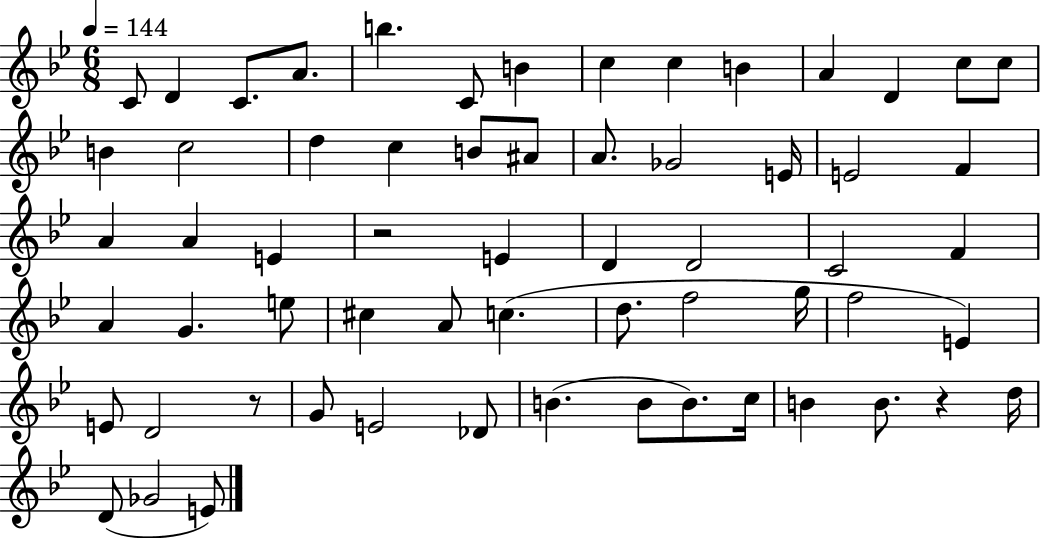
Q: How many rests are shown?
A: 3